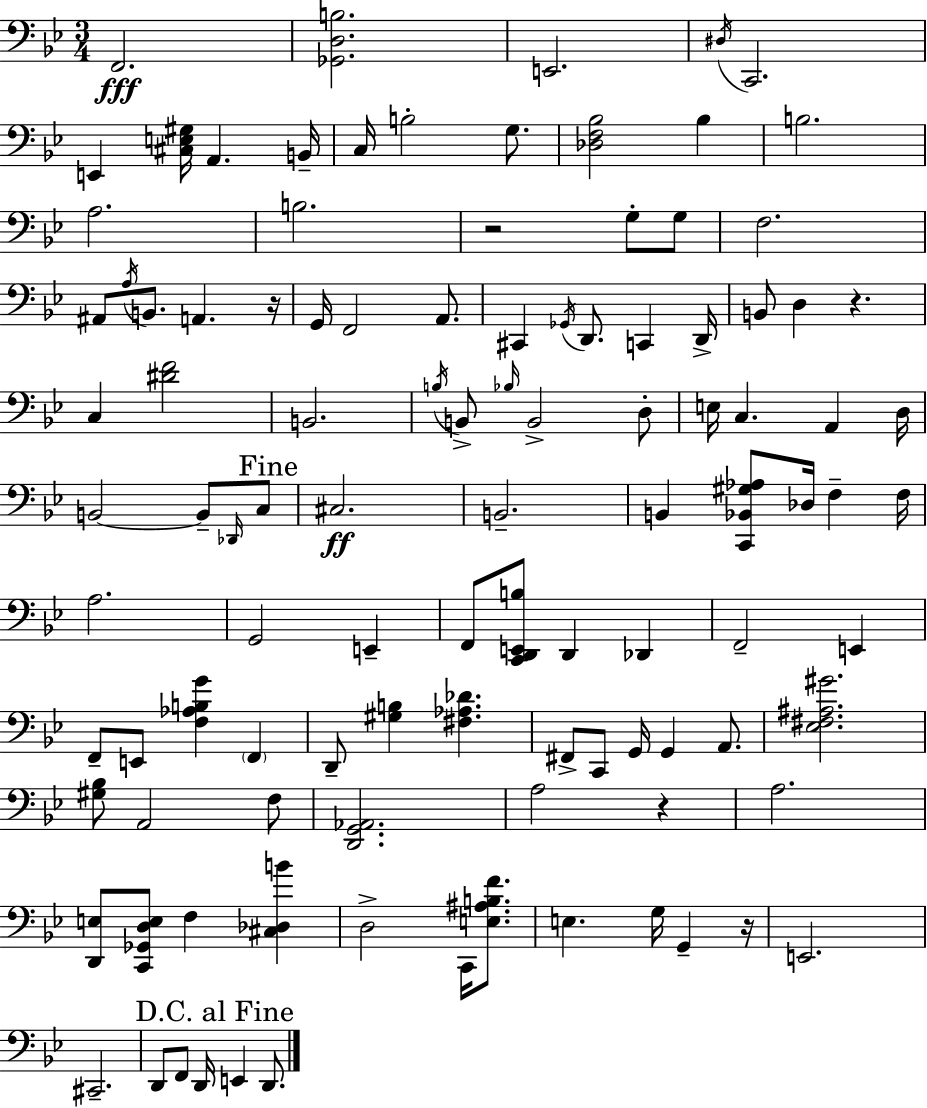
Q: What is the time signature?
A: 3/4